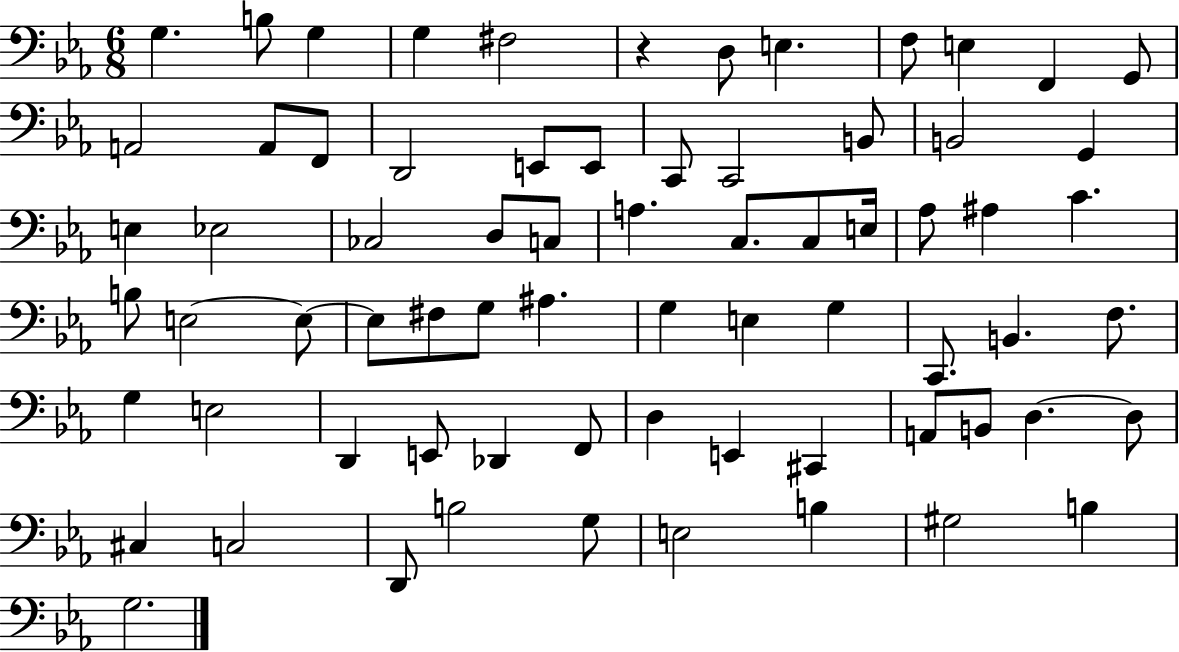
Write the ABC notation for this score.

X:1
T:
M:6/8
L:1/8
K:Eb clef=bass
G,3 =B, G,2 | G,2 ^F,4 | z2 D, =E,3 | F, =E,2 F,,2 G,, |
=A,,4 =A,, F,, | D,,4 =E,, =E,, | C,, C,,4 =B,, | =B,,4 G,,2 |
=E,2 _E,4 | _C,4 D, =C, | =A,3 C,3/2 C, =E,/2 | A, ^A,2 C3 |
=B, =E,4- =E,- | =E, ^F, G, ^A,3 | G,2 =E,2 G,2 | C,,3/2 =B,,3 F,3/2 |
G,2 =E,4 | D,,2 =E,, _D,,2 F,, | D,2 =E,,2 ^C,,2 | =A,, =B,, D,3- D, |
^C,2 =C,4 | D,, =B,4 G, | =E,4 =B,2 | ^G,4 =B,2 |
G,6 |]